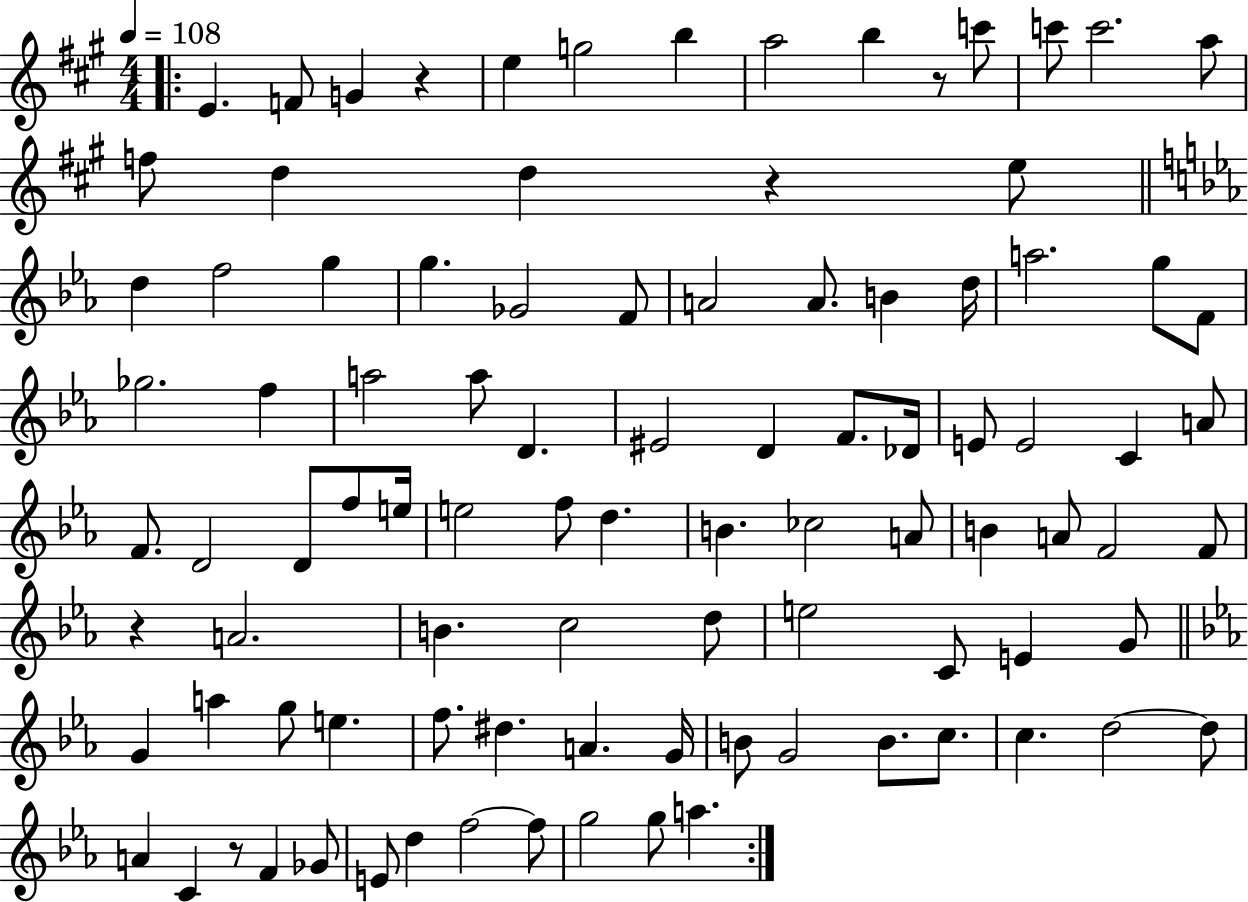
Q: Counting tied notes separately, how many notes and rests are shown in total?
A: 96